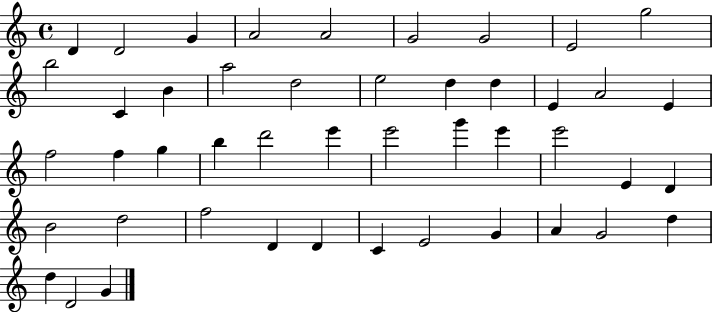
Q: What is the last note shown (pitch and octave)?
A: G4